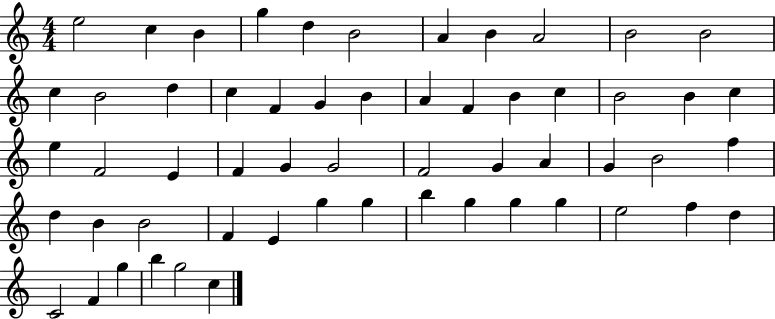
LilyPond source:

{
  \clef treble
  \numericTimeSignature
  \time 4/4
  \key c \major
  e''2 c''4 b'4 | g''4 d''4 b'2 | a'4 b'4 a'2 | b'2 b'2 | \break c''4 b'2 d''4 | c''4 f'4 g'4 b'4 | a'4 f'4 b'4 c''4 | b'2 b'4 c''4 | \break e''4 f'2 e'4 | f'4 g'4 g'2 | f'2 g'4 a'4 | g'4 b'2 f''4 | \break d''4 b'4 b'2 | f'4 e'4 g''4 g''4 | b''4 g''4 g''4 g''4 | e''2 f''4 d''4 | \break c'2 f'4 g''4 | b''4 g''2 c''4 | \bar "|."
}